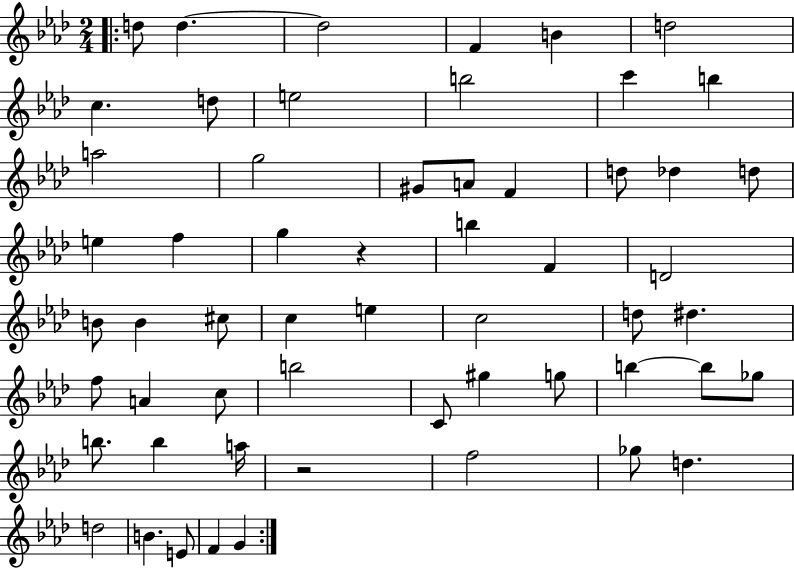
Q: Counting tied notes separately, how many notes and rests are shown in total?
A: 57